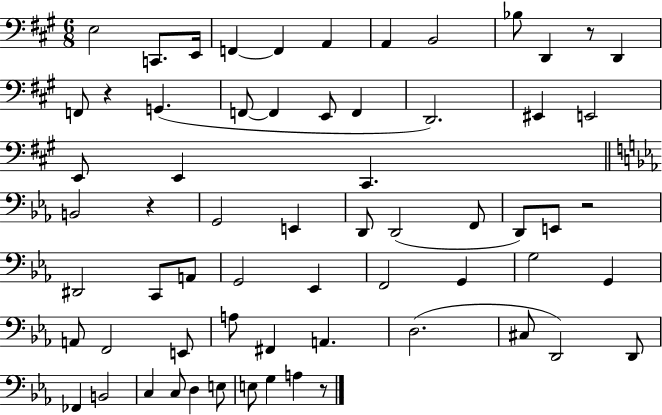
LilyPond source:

{
  \clef bass
  \numericTimeSignature
  \time 6/8
  \key a \major
  e2 c,8. e,16 | f,4~ f,4 a,4 | a,4 b,2 | bes8 d,4 r8 d,4 | \break f,8 r4 g,4.( | f,8~ f,4 e,8 f,4 | d,2.) | eis,4 e,2 | \break e,8 e,4 cis,4. | \bar "||" \break \key ees \major b,2 r4 | g,2 e,4 | d,8 d,2( f,8 | d,8) e,8 r2 | \break dis,2 c,8 a,8 | g,2 ees,4 | f,2 g,4 | g2 g,4 | \break a,8 f,2 e,8 | a8 fis,4 a,4. | d2.( | cis8 d,2) d,8 | \break fes,4 b,2 | c4 c8 d4 e8 | e8 g4 a4 r8 | \bar "|."
}